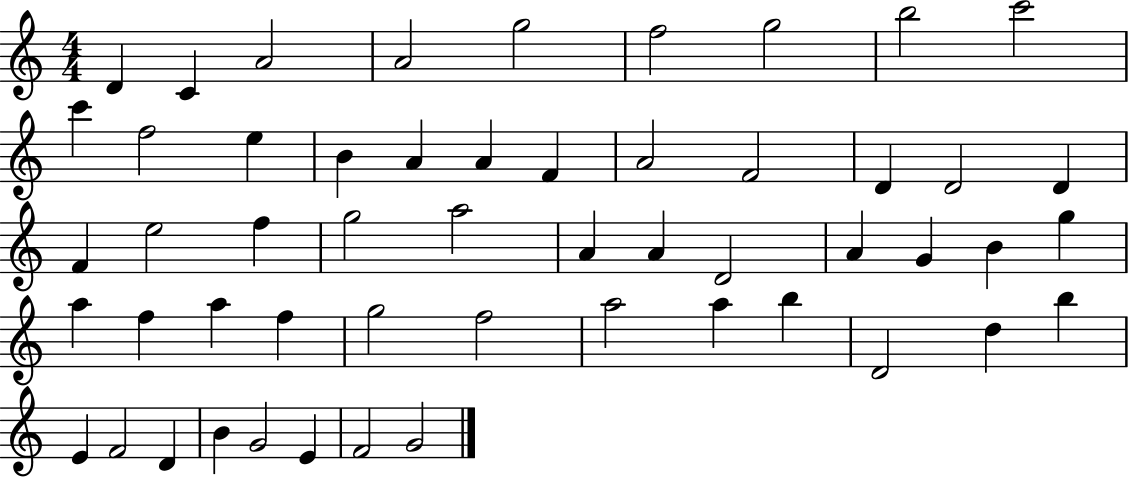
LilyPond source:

{
  \clef treble
  \numericTimeSignature
  \time 4/4
  \key c \major
  d'4 c'4 a'2 | a'2 g''2 | f''2 g''2 | b''2 c'''2 | \break c'''4 f''2 e''4 | b'4 a'4 a'4 f'4 | a'2 f'2 | d'4 d'2 d'4 | \break f'4 e''2 f''4 | g''2 a''2 | a'4 a'4 d'2 | a'4 g'4 b'4 g''4 | \break a''4 f''4 a''4 f''4 | g''2 f''2 | a''2 a''4 b''4 | d'2 d''4 b''4 | \break e'4 f'2 d'4 | b'4 g'2 e'4 | f'2 g'2 | \bar "|."
}